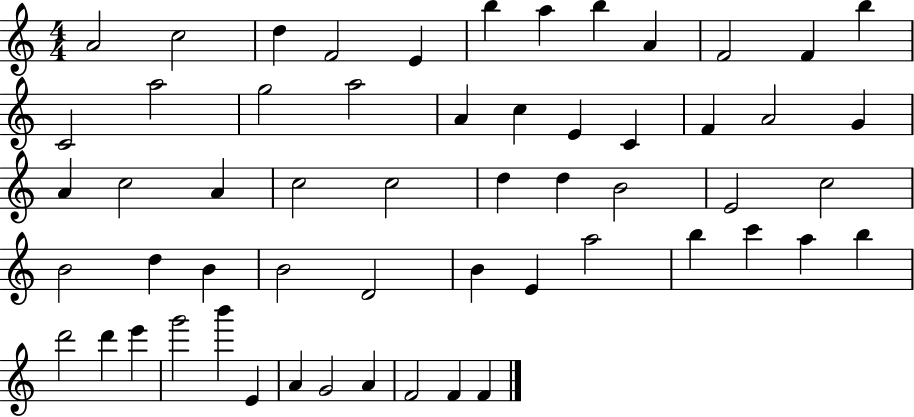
A4/h C5/h D5/q F4/h E4/q B5/q A5/q B5/q A4/q F4/h F4/q B5/q C4/h A5/h G5/h A5/h A4/q C5/q E4/q C4/q F4/q A4/h G4/q A4/q C5/h A4/q C5/h C5/h D5/q D5/q B4/h E4/h C5/h B4/h D5/q B4/q B4/h D4/h B4/q E4/q A5/h B5/q C6/q A5/q B5/q D6/h D6/q E6/q G6/h B6/q E4/q A4/q G4/h A4/q F4/h F4/q F4/q